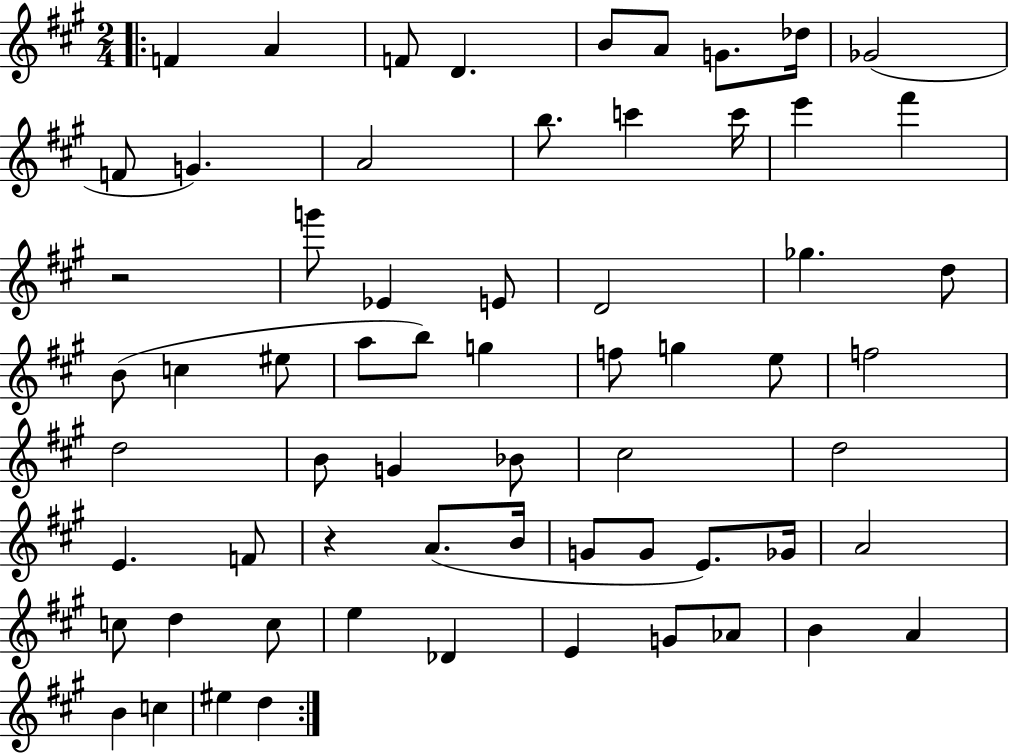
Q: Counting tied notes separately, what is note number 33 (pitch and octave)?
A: F5